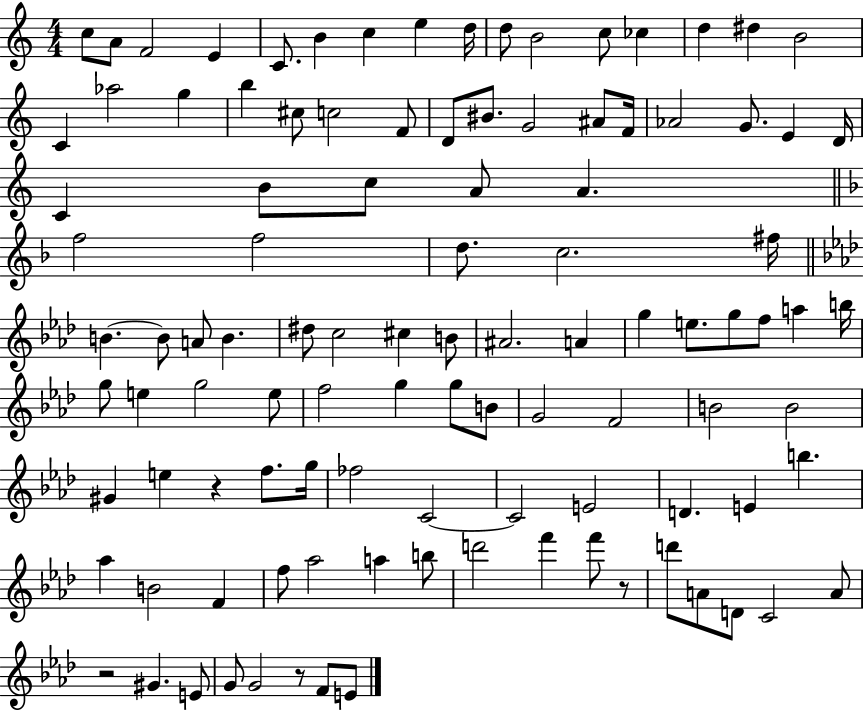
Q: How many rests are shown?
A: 4